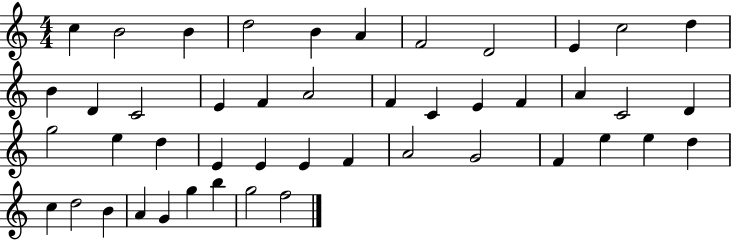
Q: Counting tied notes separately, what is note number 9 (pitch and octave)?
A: E4